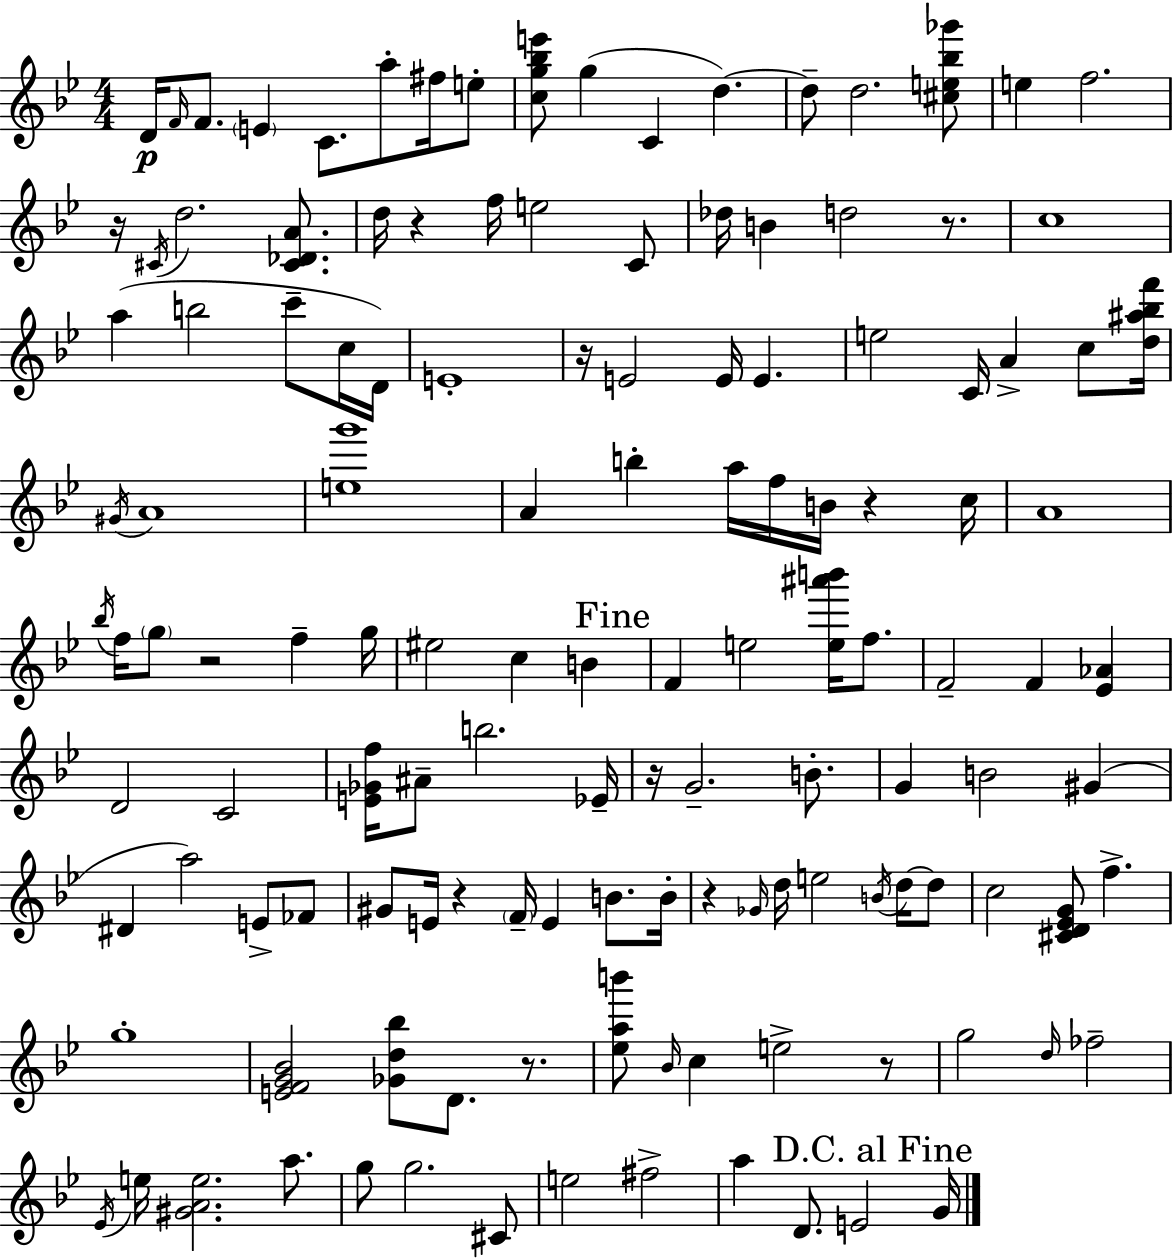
{
  \clef treble
  \numericTimeSignature
  \time 4/4
  \key bes \major
  d'16\p \grace { f'16 } f'8. \parenthesize e'4 c'8. a''8-. fis''16 e''8-. | <c'' g'' bes'' e'''>8 g''4( c'4 d''4.~) | d''8-- d''2. <cis'' e'' bes'' ges'''>8 | e''4 f''2. | \break r16 \acciaccatura { cis'16 } d''2. <cis' des' a'>8. | d''16 r4 f''16 e''2 c'8 | des''16 b'4 d''2 r8. | c''1 | \break a''4( b''2 c'''8-- c''16 d'16) | e'1-. | r16 e'2 e'16 e'4. | e''2 c'16 a'4-> c''8 <d'' ais'' bes'' f'''>16 | \break \acciaccatura { gis'16 } a'1 | <e'' g'''>1 | a'4 b''4-. a''16 f''16 b'16 r4 c''16 | a'1 | \break \acciaccatura { bes''16 } f''16 \parenthesize g''8 r2 f''4-- g''16 | eis''2 c''4 b'4 | \once \override Score.RehearsalMark.break-visibility = #begin-of-line-invisible \once \override Score.RehearsalMark.self-alignment-X = #RIGHT \mark "Fine" f'4 e''2 <e'' ais''' b'''>16 f''8. | f'2-- f'4 <ees' aes'>4 | \break d'2 c'2 | <e' ges' f''>16 ais'8-- b''2. ees'16-- | r16 g'2.-- b'8.-. | g'4 b'2 gis'4( | \break dis'4 a''2) e'8-> fes'8 | gis'8 e'16 r4 \parenthesize f'16-- e'4 b'8. b'16-. | r4 \grace { ges'16 } d''16 e''2 \acciaccatura { b'16 } d''16~ d''8 | c''2 <cis' d' ees' g'>8 f''4.-> | \break g''1-. | <e' f' g' bes'>2 <ges' d'' bes''>8 d'8. r8. | <ees'' a'' b'''>8 \grace { bes'16 } c''4 e''2-> r8 | g''2 \grace { d''16 } fes''2-- | \break \acciaccatura { ees'16 } e''16 <gis' a' e''>2. a''8. | g''8 g''2. cis'8 | e''2 fis''2-> | a''4 d'8. e'2 g'16 | \break \once \override Score.RehearsalMark.break-visibility = #begin-of-line-invisible \once \override Score.RehearsalMark.self-alignment-X = #RIGHT \mark "D.C. al Fine" \bar "|."
}